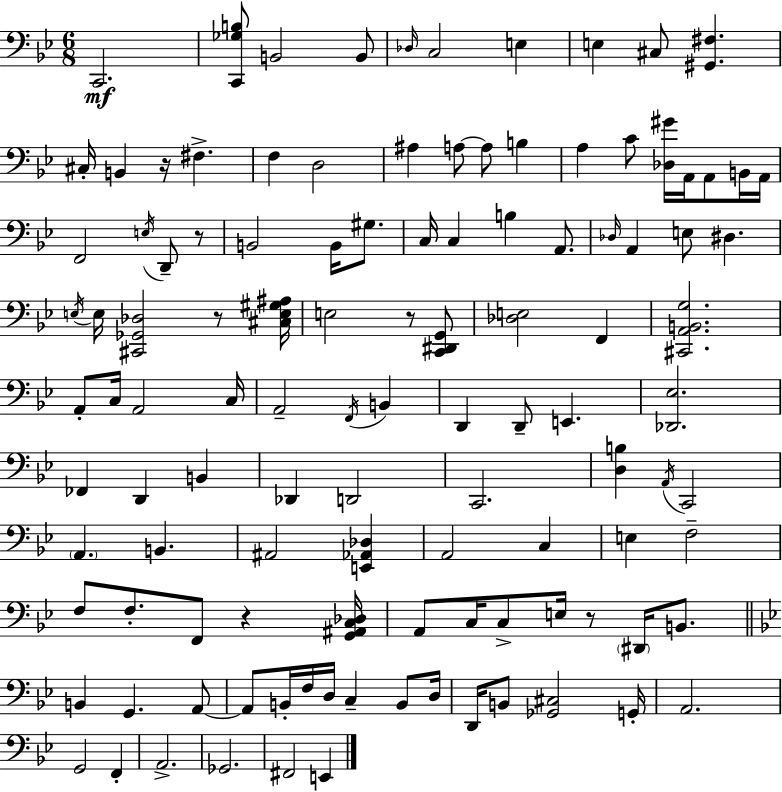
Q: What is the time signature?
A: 6/8